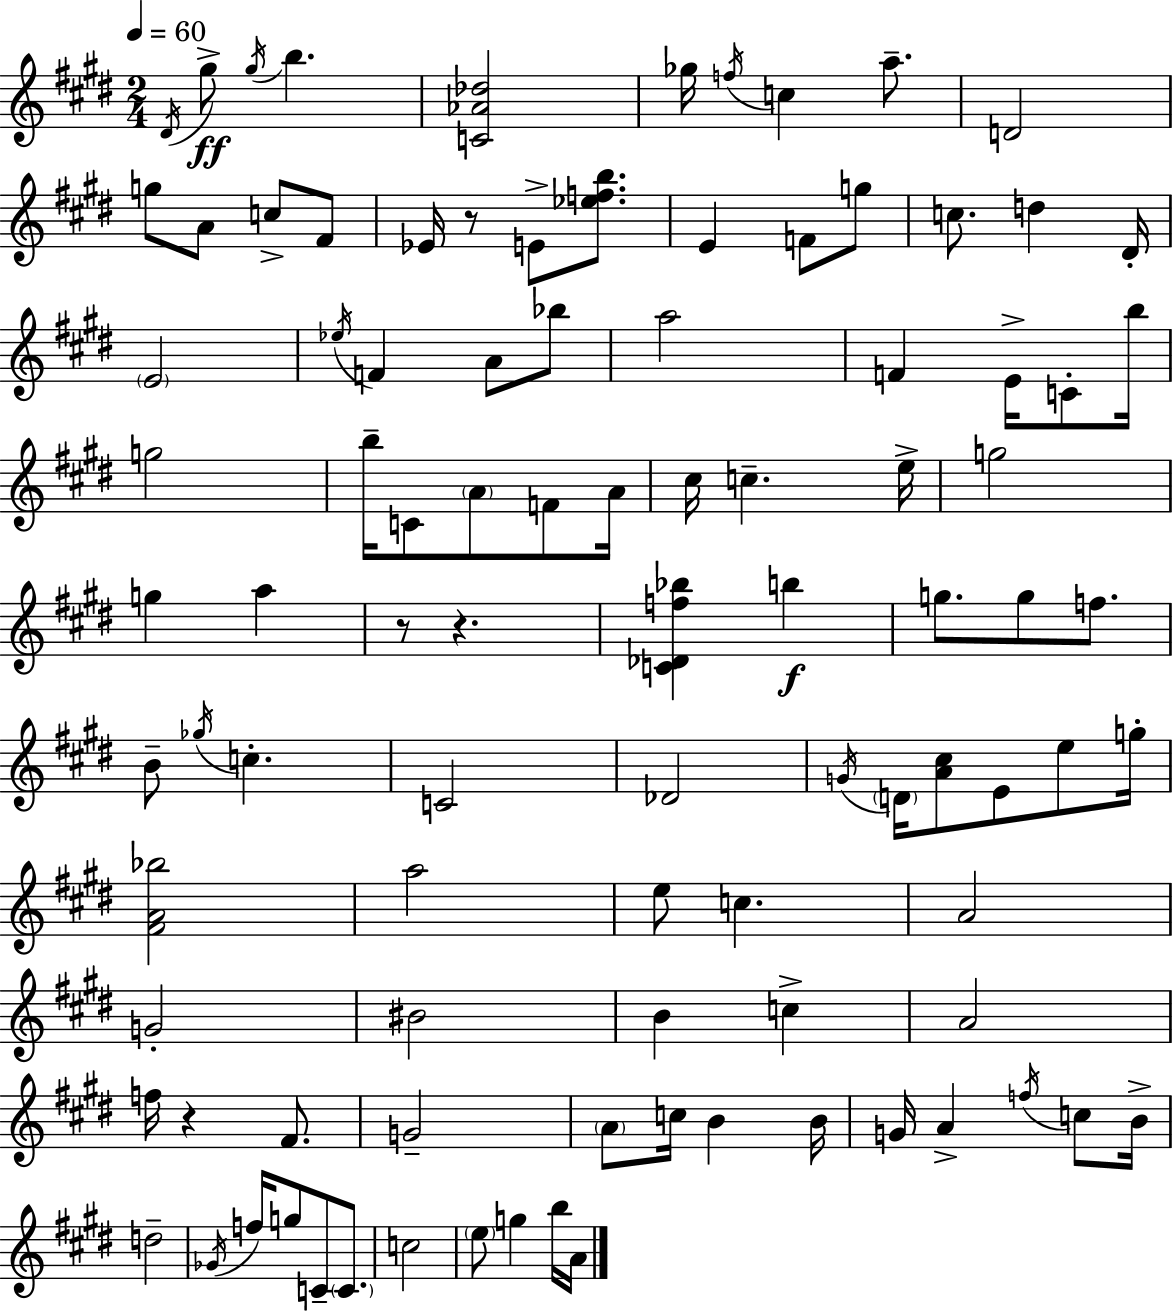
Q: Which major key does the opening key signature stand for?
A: E major